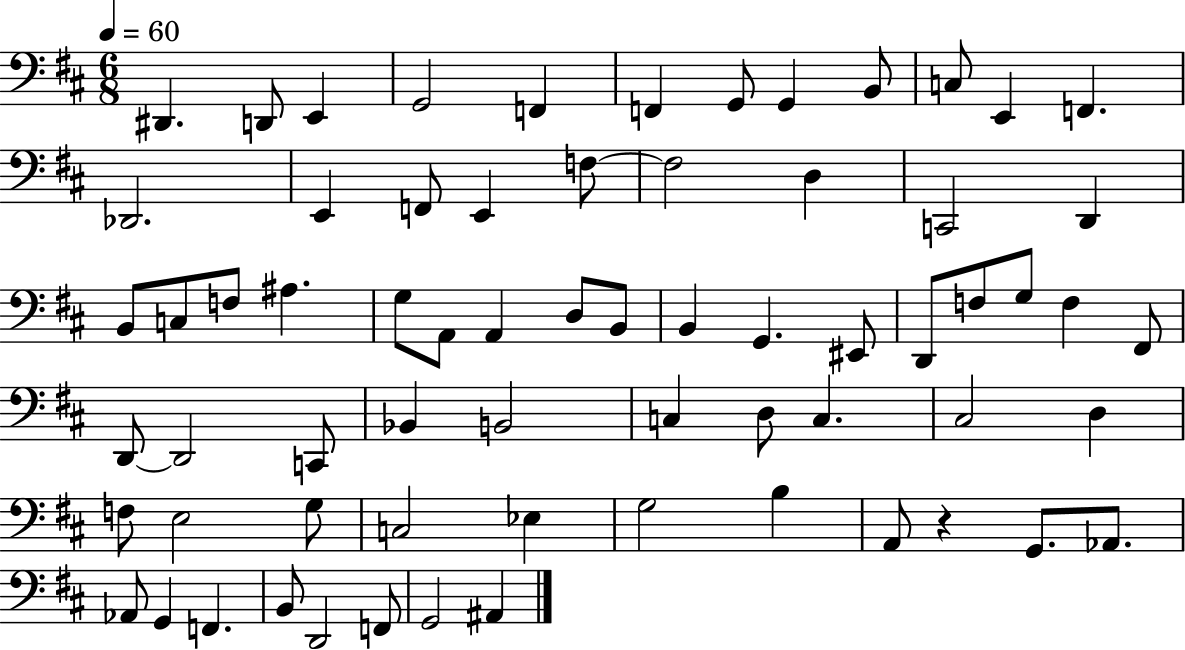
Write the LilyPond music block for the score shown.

{
  \clef bass
  \numericTimeSignature
  \time 6/8
  \key d \major
  \tempo 4 = 60
  dis,4. d,8 e,4 | g,2 f,4 | f,4 g,8 g,4 b,8 | c8 e,4 f,4. | \break des,2. | e,4 f,8 e,4 f8~ | f2 d4 | c,2 d,4 | \break b,8 c8 f8 ais4. | g8 a,8 a,4 d8 b,8 | b,4 g,4. eis,8 | d,8 f8 g8 f4 fis,8 | \break d,8~ d,2 c,8 | bes,4 b,2 | c4 d8 c4. | cis2 d4 | \break f8 e2 g8 | c2 ees4 | g2 b4 | a,8 r4 g,8. aes,8. | \break aes,8 g,4 f,4. | b,8 d,2 f,8 | g,2 ais,4 | \bar "|."
}